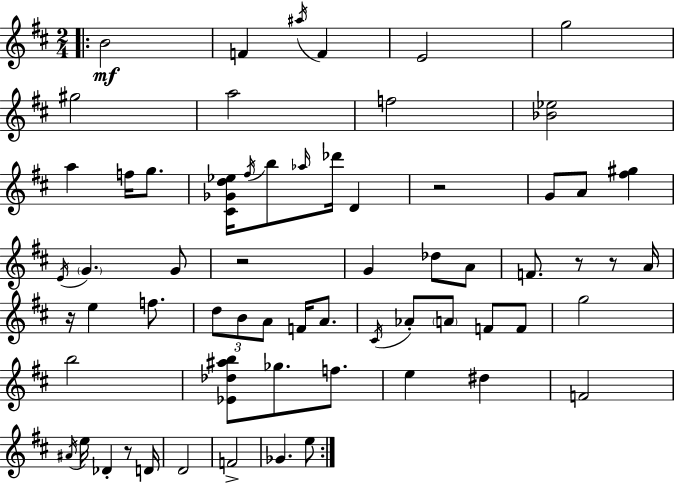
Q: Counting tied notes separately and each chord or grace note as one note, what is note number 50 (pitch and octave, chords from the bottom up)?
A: F4